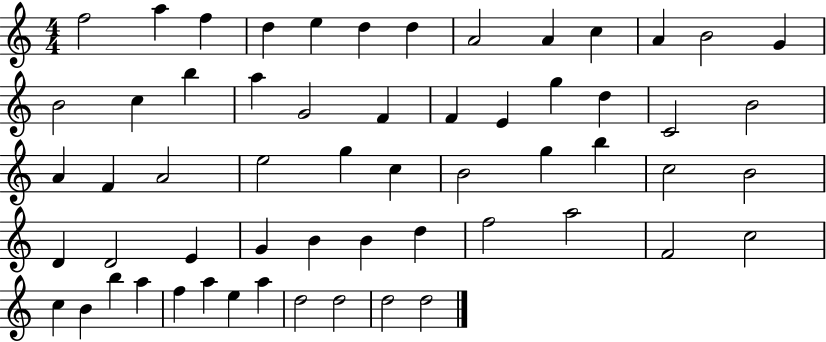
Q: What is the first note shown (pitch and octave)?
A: F5